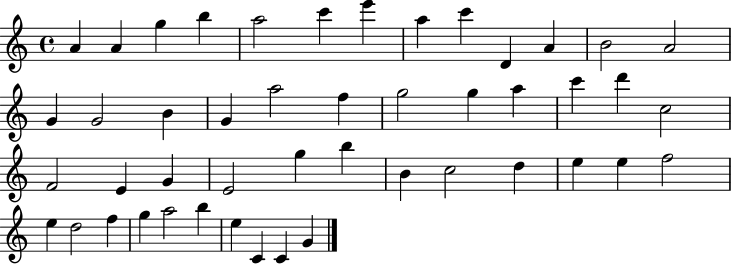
X:1
T:
M:C
L:1/8
K:C
A2 A2 g2 b2 | a4 c'2 e'2 | a2 c'2 D2 A2 | B4 A4 |
G2 G4 B2 | G2 a4 f2 | g4 g2 a2 | c'2 d'2 c4 |
F4 E2 G2 | E4 g2 b2 | B2 c4 d2 | e2 e2 f4 |
e2 d4 f2 | g2 a4 b2 | e2 C2 C2 G2 |]